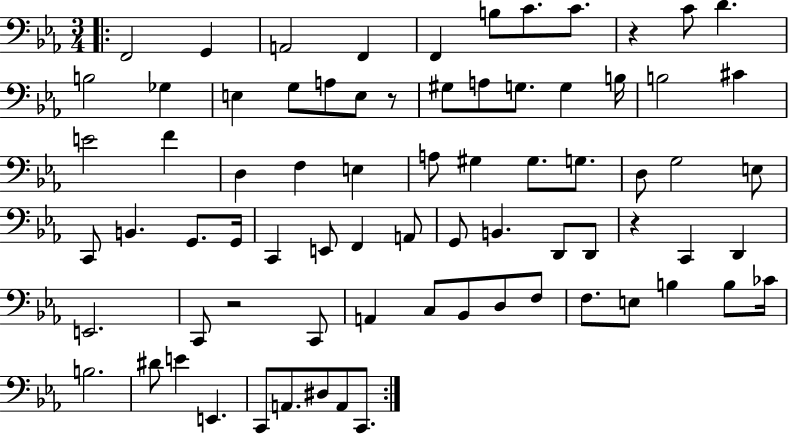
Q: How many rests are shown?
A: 4